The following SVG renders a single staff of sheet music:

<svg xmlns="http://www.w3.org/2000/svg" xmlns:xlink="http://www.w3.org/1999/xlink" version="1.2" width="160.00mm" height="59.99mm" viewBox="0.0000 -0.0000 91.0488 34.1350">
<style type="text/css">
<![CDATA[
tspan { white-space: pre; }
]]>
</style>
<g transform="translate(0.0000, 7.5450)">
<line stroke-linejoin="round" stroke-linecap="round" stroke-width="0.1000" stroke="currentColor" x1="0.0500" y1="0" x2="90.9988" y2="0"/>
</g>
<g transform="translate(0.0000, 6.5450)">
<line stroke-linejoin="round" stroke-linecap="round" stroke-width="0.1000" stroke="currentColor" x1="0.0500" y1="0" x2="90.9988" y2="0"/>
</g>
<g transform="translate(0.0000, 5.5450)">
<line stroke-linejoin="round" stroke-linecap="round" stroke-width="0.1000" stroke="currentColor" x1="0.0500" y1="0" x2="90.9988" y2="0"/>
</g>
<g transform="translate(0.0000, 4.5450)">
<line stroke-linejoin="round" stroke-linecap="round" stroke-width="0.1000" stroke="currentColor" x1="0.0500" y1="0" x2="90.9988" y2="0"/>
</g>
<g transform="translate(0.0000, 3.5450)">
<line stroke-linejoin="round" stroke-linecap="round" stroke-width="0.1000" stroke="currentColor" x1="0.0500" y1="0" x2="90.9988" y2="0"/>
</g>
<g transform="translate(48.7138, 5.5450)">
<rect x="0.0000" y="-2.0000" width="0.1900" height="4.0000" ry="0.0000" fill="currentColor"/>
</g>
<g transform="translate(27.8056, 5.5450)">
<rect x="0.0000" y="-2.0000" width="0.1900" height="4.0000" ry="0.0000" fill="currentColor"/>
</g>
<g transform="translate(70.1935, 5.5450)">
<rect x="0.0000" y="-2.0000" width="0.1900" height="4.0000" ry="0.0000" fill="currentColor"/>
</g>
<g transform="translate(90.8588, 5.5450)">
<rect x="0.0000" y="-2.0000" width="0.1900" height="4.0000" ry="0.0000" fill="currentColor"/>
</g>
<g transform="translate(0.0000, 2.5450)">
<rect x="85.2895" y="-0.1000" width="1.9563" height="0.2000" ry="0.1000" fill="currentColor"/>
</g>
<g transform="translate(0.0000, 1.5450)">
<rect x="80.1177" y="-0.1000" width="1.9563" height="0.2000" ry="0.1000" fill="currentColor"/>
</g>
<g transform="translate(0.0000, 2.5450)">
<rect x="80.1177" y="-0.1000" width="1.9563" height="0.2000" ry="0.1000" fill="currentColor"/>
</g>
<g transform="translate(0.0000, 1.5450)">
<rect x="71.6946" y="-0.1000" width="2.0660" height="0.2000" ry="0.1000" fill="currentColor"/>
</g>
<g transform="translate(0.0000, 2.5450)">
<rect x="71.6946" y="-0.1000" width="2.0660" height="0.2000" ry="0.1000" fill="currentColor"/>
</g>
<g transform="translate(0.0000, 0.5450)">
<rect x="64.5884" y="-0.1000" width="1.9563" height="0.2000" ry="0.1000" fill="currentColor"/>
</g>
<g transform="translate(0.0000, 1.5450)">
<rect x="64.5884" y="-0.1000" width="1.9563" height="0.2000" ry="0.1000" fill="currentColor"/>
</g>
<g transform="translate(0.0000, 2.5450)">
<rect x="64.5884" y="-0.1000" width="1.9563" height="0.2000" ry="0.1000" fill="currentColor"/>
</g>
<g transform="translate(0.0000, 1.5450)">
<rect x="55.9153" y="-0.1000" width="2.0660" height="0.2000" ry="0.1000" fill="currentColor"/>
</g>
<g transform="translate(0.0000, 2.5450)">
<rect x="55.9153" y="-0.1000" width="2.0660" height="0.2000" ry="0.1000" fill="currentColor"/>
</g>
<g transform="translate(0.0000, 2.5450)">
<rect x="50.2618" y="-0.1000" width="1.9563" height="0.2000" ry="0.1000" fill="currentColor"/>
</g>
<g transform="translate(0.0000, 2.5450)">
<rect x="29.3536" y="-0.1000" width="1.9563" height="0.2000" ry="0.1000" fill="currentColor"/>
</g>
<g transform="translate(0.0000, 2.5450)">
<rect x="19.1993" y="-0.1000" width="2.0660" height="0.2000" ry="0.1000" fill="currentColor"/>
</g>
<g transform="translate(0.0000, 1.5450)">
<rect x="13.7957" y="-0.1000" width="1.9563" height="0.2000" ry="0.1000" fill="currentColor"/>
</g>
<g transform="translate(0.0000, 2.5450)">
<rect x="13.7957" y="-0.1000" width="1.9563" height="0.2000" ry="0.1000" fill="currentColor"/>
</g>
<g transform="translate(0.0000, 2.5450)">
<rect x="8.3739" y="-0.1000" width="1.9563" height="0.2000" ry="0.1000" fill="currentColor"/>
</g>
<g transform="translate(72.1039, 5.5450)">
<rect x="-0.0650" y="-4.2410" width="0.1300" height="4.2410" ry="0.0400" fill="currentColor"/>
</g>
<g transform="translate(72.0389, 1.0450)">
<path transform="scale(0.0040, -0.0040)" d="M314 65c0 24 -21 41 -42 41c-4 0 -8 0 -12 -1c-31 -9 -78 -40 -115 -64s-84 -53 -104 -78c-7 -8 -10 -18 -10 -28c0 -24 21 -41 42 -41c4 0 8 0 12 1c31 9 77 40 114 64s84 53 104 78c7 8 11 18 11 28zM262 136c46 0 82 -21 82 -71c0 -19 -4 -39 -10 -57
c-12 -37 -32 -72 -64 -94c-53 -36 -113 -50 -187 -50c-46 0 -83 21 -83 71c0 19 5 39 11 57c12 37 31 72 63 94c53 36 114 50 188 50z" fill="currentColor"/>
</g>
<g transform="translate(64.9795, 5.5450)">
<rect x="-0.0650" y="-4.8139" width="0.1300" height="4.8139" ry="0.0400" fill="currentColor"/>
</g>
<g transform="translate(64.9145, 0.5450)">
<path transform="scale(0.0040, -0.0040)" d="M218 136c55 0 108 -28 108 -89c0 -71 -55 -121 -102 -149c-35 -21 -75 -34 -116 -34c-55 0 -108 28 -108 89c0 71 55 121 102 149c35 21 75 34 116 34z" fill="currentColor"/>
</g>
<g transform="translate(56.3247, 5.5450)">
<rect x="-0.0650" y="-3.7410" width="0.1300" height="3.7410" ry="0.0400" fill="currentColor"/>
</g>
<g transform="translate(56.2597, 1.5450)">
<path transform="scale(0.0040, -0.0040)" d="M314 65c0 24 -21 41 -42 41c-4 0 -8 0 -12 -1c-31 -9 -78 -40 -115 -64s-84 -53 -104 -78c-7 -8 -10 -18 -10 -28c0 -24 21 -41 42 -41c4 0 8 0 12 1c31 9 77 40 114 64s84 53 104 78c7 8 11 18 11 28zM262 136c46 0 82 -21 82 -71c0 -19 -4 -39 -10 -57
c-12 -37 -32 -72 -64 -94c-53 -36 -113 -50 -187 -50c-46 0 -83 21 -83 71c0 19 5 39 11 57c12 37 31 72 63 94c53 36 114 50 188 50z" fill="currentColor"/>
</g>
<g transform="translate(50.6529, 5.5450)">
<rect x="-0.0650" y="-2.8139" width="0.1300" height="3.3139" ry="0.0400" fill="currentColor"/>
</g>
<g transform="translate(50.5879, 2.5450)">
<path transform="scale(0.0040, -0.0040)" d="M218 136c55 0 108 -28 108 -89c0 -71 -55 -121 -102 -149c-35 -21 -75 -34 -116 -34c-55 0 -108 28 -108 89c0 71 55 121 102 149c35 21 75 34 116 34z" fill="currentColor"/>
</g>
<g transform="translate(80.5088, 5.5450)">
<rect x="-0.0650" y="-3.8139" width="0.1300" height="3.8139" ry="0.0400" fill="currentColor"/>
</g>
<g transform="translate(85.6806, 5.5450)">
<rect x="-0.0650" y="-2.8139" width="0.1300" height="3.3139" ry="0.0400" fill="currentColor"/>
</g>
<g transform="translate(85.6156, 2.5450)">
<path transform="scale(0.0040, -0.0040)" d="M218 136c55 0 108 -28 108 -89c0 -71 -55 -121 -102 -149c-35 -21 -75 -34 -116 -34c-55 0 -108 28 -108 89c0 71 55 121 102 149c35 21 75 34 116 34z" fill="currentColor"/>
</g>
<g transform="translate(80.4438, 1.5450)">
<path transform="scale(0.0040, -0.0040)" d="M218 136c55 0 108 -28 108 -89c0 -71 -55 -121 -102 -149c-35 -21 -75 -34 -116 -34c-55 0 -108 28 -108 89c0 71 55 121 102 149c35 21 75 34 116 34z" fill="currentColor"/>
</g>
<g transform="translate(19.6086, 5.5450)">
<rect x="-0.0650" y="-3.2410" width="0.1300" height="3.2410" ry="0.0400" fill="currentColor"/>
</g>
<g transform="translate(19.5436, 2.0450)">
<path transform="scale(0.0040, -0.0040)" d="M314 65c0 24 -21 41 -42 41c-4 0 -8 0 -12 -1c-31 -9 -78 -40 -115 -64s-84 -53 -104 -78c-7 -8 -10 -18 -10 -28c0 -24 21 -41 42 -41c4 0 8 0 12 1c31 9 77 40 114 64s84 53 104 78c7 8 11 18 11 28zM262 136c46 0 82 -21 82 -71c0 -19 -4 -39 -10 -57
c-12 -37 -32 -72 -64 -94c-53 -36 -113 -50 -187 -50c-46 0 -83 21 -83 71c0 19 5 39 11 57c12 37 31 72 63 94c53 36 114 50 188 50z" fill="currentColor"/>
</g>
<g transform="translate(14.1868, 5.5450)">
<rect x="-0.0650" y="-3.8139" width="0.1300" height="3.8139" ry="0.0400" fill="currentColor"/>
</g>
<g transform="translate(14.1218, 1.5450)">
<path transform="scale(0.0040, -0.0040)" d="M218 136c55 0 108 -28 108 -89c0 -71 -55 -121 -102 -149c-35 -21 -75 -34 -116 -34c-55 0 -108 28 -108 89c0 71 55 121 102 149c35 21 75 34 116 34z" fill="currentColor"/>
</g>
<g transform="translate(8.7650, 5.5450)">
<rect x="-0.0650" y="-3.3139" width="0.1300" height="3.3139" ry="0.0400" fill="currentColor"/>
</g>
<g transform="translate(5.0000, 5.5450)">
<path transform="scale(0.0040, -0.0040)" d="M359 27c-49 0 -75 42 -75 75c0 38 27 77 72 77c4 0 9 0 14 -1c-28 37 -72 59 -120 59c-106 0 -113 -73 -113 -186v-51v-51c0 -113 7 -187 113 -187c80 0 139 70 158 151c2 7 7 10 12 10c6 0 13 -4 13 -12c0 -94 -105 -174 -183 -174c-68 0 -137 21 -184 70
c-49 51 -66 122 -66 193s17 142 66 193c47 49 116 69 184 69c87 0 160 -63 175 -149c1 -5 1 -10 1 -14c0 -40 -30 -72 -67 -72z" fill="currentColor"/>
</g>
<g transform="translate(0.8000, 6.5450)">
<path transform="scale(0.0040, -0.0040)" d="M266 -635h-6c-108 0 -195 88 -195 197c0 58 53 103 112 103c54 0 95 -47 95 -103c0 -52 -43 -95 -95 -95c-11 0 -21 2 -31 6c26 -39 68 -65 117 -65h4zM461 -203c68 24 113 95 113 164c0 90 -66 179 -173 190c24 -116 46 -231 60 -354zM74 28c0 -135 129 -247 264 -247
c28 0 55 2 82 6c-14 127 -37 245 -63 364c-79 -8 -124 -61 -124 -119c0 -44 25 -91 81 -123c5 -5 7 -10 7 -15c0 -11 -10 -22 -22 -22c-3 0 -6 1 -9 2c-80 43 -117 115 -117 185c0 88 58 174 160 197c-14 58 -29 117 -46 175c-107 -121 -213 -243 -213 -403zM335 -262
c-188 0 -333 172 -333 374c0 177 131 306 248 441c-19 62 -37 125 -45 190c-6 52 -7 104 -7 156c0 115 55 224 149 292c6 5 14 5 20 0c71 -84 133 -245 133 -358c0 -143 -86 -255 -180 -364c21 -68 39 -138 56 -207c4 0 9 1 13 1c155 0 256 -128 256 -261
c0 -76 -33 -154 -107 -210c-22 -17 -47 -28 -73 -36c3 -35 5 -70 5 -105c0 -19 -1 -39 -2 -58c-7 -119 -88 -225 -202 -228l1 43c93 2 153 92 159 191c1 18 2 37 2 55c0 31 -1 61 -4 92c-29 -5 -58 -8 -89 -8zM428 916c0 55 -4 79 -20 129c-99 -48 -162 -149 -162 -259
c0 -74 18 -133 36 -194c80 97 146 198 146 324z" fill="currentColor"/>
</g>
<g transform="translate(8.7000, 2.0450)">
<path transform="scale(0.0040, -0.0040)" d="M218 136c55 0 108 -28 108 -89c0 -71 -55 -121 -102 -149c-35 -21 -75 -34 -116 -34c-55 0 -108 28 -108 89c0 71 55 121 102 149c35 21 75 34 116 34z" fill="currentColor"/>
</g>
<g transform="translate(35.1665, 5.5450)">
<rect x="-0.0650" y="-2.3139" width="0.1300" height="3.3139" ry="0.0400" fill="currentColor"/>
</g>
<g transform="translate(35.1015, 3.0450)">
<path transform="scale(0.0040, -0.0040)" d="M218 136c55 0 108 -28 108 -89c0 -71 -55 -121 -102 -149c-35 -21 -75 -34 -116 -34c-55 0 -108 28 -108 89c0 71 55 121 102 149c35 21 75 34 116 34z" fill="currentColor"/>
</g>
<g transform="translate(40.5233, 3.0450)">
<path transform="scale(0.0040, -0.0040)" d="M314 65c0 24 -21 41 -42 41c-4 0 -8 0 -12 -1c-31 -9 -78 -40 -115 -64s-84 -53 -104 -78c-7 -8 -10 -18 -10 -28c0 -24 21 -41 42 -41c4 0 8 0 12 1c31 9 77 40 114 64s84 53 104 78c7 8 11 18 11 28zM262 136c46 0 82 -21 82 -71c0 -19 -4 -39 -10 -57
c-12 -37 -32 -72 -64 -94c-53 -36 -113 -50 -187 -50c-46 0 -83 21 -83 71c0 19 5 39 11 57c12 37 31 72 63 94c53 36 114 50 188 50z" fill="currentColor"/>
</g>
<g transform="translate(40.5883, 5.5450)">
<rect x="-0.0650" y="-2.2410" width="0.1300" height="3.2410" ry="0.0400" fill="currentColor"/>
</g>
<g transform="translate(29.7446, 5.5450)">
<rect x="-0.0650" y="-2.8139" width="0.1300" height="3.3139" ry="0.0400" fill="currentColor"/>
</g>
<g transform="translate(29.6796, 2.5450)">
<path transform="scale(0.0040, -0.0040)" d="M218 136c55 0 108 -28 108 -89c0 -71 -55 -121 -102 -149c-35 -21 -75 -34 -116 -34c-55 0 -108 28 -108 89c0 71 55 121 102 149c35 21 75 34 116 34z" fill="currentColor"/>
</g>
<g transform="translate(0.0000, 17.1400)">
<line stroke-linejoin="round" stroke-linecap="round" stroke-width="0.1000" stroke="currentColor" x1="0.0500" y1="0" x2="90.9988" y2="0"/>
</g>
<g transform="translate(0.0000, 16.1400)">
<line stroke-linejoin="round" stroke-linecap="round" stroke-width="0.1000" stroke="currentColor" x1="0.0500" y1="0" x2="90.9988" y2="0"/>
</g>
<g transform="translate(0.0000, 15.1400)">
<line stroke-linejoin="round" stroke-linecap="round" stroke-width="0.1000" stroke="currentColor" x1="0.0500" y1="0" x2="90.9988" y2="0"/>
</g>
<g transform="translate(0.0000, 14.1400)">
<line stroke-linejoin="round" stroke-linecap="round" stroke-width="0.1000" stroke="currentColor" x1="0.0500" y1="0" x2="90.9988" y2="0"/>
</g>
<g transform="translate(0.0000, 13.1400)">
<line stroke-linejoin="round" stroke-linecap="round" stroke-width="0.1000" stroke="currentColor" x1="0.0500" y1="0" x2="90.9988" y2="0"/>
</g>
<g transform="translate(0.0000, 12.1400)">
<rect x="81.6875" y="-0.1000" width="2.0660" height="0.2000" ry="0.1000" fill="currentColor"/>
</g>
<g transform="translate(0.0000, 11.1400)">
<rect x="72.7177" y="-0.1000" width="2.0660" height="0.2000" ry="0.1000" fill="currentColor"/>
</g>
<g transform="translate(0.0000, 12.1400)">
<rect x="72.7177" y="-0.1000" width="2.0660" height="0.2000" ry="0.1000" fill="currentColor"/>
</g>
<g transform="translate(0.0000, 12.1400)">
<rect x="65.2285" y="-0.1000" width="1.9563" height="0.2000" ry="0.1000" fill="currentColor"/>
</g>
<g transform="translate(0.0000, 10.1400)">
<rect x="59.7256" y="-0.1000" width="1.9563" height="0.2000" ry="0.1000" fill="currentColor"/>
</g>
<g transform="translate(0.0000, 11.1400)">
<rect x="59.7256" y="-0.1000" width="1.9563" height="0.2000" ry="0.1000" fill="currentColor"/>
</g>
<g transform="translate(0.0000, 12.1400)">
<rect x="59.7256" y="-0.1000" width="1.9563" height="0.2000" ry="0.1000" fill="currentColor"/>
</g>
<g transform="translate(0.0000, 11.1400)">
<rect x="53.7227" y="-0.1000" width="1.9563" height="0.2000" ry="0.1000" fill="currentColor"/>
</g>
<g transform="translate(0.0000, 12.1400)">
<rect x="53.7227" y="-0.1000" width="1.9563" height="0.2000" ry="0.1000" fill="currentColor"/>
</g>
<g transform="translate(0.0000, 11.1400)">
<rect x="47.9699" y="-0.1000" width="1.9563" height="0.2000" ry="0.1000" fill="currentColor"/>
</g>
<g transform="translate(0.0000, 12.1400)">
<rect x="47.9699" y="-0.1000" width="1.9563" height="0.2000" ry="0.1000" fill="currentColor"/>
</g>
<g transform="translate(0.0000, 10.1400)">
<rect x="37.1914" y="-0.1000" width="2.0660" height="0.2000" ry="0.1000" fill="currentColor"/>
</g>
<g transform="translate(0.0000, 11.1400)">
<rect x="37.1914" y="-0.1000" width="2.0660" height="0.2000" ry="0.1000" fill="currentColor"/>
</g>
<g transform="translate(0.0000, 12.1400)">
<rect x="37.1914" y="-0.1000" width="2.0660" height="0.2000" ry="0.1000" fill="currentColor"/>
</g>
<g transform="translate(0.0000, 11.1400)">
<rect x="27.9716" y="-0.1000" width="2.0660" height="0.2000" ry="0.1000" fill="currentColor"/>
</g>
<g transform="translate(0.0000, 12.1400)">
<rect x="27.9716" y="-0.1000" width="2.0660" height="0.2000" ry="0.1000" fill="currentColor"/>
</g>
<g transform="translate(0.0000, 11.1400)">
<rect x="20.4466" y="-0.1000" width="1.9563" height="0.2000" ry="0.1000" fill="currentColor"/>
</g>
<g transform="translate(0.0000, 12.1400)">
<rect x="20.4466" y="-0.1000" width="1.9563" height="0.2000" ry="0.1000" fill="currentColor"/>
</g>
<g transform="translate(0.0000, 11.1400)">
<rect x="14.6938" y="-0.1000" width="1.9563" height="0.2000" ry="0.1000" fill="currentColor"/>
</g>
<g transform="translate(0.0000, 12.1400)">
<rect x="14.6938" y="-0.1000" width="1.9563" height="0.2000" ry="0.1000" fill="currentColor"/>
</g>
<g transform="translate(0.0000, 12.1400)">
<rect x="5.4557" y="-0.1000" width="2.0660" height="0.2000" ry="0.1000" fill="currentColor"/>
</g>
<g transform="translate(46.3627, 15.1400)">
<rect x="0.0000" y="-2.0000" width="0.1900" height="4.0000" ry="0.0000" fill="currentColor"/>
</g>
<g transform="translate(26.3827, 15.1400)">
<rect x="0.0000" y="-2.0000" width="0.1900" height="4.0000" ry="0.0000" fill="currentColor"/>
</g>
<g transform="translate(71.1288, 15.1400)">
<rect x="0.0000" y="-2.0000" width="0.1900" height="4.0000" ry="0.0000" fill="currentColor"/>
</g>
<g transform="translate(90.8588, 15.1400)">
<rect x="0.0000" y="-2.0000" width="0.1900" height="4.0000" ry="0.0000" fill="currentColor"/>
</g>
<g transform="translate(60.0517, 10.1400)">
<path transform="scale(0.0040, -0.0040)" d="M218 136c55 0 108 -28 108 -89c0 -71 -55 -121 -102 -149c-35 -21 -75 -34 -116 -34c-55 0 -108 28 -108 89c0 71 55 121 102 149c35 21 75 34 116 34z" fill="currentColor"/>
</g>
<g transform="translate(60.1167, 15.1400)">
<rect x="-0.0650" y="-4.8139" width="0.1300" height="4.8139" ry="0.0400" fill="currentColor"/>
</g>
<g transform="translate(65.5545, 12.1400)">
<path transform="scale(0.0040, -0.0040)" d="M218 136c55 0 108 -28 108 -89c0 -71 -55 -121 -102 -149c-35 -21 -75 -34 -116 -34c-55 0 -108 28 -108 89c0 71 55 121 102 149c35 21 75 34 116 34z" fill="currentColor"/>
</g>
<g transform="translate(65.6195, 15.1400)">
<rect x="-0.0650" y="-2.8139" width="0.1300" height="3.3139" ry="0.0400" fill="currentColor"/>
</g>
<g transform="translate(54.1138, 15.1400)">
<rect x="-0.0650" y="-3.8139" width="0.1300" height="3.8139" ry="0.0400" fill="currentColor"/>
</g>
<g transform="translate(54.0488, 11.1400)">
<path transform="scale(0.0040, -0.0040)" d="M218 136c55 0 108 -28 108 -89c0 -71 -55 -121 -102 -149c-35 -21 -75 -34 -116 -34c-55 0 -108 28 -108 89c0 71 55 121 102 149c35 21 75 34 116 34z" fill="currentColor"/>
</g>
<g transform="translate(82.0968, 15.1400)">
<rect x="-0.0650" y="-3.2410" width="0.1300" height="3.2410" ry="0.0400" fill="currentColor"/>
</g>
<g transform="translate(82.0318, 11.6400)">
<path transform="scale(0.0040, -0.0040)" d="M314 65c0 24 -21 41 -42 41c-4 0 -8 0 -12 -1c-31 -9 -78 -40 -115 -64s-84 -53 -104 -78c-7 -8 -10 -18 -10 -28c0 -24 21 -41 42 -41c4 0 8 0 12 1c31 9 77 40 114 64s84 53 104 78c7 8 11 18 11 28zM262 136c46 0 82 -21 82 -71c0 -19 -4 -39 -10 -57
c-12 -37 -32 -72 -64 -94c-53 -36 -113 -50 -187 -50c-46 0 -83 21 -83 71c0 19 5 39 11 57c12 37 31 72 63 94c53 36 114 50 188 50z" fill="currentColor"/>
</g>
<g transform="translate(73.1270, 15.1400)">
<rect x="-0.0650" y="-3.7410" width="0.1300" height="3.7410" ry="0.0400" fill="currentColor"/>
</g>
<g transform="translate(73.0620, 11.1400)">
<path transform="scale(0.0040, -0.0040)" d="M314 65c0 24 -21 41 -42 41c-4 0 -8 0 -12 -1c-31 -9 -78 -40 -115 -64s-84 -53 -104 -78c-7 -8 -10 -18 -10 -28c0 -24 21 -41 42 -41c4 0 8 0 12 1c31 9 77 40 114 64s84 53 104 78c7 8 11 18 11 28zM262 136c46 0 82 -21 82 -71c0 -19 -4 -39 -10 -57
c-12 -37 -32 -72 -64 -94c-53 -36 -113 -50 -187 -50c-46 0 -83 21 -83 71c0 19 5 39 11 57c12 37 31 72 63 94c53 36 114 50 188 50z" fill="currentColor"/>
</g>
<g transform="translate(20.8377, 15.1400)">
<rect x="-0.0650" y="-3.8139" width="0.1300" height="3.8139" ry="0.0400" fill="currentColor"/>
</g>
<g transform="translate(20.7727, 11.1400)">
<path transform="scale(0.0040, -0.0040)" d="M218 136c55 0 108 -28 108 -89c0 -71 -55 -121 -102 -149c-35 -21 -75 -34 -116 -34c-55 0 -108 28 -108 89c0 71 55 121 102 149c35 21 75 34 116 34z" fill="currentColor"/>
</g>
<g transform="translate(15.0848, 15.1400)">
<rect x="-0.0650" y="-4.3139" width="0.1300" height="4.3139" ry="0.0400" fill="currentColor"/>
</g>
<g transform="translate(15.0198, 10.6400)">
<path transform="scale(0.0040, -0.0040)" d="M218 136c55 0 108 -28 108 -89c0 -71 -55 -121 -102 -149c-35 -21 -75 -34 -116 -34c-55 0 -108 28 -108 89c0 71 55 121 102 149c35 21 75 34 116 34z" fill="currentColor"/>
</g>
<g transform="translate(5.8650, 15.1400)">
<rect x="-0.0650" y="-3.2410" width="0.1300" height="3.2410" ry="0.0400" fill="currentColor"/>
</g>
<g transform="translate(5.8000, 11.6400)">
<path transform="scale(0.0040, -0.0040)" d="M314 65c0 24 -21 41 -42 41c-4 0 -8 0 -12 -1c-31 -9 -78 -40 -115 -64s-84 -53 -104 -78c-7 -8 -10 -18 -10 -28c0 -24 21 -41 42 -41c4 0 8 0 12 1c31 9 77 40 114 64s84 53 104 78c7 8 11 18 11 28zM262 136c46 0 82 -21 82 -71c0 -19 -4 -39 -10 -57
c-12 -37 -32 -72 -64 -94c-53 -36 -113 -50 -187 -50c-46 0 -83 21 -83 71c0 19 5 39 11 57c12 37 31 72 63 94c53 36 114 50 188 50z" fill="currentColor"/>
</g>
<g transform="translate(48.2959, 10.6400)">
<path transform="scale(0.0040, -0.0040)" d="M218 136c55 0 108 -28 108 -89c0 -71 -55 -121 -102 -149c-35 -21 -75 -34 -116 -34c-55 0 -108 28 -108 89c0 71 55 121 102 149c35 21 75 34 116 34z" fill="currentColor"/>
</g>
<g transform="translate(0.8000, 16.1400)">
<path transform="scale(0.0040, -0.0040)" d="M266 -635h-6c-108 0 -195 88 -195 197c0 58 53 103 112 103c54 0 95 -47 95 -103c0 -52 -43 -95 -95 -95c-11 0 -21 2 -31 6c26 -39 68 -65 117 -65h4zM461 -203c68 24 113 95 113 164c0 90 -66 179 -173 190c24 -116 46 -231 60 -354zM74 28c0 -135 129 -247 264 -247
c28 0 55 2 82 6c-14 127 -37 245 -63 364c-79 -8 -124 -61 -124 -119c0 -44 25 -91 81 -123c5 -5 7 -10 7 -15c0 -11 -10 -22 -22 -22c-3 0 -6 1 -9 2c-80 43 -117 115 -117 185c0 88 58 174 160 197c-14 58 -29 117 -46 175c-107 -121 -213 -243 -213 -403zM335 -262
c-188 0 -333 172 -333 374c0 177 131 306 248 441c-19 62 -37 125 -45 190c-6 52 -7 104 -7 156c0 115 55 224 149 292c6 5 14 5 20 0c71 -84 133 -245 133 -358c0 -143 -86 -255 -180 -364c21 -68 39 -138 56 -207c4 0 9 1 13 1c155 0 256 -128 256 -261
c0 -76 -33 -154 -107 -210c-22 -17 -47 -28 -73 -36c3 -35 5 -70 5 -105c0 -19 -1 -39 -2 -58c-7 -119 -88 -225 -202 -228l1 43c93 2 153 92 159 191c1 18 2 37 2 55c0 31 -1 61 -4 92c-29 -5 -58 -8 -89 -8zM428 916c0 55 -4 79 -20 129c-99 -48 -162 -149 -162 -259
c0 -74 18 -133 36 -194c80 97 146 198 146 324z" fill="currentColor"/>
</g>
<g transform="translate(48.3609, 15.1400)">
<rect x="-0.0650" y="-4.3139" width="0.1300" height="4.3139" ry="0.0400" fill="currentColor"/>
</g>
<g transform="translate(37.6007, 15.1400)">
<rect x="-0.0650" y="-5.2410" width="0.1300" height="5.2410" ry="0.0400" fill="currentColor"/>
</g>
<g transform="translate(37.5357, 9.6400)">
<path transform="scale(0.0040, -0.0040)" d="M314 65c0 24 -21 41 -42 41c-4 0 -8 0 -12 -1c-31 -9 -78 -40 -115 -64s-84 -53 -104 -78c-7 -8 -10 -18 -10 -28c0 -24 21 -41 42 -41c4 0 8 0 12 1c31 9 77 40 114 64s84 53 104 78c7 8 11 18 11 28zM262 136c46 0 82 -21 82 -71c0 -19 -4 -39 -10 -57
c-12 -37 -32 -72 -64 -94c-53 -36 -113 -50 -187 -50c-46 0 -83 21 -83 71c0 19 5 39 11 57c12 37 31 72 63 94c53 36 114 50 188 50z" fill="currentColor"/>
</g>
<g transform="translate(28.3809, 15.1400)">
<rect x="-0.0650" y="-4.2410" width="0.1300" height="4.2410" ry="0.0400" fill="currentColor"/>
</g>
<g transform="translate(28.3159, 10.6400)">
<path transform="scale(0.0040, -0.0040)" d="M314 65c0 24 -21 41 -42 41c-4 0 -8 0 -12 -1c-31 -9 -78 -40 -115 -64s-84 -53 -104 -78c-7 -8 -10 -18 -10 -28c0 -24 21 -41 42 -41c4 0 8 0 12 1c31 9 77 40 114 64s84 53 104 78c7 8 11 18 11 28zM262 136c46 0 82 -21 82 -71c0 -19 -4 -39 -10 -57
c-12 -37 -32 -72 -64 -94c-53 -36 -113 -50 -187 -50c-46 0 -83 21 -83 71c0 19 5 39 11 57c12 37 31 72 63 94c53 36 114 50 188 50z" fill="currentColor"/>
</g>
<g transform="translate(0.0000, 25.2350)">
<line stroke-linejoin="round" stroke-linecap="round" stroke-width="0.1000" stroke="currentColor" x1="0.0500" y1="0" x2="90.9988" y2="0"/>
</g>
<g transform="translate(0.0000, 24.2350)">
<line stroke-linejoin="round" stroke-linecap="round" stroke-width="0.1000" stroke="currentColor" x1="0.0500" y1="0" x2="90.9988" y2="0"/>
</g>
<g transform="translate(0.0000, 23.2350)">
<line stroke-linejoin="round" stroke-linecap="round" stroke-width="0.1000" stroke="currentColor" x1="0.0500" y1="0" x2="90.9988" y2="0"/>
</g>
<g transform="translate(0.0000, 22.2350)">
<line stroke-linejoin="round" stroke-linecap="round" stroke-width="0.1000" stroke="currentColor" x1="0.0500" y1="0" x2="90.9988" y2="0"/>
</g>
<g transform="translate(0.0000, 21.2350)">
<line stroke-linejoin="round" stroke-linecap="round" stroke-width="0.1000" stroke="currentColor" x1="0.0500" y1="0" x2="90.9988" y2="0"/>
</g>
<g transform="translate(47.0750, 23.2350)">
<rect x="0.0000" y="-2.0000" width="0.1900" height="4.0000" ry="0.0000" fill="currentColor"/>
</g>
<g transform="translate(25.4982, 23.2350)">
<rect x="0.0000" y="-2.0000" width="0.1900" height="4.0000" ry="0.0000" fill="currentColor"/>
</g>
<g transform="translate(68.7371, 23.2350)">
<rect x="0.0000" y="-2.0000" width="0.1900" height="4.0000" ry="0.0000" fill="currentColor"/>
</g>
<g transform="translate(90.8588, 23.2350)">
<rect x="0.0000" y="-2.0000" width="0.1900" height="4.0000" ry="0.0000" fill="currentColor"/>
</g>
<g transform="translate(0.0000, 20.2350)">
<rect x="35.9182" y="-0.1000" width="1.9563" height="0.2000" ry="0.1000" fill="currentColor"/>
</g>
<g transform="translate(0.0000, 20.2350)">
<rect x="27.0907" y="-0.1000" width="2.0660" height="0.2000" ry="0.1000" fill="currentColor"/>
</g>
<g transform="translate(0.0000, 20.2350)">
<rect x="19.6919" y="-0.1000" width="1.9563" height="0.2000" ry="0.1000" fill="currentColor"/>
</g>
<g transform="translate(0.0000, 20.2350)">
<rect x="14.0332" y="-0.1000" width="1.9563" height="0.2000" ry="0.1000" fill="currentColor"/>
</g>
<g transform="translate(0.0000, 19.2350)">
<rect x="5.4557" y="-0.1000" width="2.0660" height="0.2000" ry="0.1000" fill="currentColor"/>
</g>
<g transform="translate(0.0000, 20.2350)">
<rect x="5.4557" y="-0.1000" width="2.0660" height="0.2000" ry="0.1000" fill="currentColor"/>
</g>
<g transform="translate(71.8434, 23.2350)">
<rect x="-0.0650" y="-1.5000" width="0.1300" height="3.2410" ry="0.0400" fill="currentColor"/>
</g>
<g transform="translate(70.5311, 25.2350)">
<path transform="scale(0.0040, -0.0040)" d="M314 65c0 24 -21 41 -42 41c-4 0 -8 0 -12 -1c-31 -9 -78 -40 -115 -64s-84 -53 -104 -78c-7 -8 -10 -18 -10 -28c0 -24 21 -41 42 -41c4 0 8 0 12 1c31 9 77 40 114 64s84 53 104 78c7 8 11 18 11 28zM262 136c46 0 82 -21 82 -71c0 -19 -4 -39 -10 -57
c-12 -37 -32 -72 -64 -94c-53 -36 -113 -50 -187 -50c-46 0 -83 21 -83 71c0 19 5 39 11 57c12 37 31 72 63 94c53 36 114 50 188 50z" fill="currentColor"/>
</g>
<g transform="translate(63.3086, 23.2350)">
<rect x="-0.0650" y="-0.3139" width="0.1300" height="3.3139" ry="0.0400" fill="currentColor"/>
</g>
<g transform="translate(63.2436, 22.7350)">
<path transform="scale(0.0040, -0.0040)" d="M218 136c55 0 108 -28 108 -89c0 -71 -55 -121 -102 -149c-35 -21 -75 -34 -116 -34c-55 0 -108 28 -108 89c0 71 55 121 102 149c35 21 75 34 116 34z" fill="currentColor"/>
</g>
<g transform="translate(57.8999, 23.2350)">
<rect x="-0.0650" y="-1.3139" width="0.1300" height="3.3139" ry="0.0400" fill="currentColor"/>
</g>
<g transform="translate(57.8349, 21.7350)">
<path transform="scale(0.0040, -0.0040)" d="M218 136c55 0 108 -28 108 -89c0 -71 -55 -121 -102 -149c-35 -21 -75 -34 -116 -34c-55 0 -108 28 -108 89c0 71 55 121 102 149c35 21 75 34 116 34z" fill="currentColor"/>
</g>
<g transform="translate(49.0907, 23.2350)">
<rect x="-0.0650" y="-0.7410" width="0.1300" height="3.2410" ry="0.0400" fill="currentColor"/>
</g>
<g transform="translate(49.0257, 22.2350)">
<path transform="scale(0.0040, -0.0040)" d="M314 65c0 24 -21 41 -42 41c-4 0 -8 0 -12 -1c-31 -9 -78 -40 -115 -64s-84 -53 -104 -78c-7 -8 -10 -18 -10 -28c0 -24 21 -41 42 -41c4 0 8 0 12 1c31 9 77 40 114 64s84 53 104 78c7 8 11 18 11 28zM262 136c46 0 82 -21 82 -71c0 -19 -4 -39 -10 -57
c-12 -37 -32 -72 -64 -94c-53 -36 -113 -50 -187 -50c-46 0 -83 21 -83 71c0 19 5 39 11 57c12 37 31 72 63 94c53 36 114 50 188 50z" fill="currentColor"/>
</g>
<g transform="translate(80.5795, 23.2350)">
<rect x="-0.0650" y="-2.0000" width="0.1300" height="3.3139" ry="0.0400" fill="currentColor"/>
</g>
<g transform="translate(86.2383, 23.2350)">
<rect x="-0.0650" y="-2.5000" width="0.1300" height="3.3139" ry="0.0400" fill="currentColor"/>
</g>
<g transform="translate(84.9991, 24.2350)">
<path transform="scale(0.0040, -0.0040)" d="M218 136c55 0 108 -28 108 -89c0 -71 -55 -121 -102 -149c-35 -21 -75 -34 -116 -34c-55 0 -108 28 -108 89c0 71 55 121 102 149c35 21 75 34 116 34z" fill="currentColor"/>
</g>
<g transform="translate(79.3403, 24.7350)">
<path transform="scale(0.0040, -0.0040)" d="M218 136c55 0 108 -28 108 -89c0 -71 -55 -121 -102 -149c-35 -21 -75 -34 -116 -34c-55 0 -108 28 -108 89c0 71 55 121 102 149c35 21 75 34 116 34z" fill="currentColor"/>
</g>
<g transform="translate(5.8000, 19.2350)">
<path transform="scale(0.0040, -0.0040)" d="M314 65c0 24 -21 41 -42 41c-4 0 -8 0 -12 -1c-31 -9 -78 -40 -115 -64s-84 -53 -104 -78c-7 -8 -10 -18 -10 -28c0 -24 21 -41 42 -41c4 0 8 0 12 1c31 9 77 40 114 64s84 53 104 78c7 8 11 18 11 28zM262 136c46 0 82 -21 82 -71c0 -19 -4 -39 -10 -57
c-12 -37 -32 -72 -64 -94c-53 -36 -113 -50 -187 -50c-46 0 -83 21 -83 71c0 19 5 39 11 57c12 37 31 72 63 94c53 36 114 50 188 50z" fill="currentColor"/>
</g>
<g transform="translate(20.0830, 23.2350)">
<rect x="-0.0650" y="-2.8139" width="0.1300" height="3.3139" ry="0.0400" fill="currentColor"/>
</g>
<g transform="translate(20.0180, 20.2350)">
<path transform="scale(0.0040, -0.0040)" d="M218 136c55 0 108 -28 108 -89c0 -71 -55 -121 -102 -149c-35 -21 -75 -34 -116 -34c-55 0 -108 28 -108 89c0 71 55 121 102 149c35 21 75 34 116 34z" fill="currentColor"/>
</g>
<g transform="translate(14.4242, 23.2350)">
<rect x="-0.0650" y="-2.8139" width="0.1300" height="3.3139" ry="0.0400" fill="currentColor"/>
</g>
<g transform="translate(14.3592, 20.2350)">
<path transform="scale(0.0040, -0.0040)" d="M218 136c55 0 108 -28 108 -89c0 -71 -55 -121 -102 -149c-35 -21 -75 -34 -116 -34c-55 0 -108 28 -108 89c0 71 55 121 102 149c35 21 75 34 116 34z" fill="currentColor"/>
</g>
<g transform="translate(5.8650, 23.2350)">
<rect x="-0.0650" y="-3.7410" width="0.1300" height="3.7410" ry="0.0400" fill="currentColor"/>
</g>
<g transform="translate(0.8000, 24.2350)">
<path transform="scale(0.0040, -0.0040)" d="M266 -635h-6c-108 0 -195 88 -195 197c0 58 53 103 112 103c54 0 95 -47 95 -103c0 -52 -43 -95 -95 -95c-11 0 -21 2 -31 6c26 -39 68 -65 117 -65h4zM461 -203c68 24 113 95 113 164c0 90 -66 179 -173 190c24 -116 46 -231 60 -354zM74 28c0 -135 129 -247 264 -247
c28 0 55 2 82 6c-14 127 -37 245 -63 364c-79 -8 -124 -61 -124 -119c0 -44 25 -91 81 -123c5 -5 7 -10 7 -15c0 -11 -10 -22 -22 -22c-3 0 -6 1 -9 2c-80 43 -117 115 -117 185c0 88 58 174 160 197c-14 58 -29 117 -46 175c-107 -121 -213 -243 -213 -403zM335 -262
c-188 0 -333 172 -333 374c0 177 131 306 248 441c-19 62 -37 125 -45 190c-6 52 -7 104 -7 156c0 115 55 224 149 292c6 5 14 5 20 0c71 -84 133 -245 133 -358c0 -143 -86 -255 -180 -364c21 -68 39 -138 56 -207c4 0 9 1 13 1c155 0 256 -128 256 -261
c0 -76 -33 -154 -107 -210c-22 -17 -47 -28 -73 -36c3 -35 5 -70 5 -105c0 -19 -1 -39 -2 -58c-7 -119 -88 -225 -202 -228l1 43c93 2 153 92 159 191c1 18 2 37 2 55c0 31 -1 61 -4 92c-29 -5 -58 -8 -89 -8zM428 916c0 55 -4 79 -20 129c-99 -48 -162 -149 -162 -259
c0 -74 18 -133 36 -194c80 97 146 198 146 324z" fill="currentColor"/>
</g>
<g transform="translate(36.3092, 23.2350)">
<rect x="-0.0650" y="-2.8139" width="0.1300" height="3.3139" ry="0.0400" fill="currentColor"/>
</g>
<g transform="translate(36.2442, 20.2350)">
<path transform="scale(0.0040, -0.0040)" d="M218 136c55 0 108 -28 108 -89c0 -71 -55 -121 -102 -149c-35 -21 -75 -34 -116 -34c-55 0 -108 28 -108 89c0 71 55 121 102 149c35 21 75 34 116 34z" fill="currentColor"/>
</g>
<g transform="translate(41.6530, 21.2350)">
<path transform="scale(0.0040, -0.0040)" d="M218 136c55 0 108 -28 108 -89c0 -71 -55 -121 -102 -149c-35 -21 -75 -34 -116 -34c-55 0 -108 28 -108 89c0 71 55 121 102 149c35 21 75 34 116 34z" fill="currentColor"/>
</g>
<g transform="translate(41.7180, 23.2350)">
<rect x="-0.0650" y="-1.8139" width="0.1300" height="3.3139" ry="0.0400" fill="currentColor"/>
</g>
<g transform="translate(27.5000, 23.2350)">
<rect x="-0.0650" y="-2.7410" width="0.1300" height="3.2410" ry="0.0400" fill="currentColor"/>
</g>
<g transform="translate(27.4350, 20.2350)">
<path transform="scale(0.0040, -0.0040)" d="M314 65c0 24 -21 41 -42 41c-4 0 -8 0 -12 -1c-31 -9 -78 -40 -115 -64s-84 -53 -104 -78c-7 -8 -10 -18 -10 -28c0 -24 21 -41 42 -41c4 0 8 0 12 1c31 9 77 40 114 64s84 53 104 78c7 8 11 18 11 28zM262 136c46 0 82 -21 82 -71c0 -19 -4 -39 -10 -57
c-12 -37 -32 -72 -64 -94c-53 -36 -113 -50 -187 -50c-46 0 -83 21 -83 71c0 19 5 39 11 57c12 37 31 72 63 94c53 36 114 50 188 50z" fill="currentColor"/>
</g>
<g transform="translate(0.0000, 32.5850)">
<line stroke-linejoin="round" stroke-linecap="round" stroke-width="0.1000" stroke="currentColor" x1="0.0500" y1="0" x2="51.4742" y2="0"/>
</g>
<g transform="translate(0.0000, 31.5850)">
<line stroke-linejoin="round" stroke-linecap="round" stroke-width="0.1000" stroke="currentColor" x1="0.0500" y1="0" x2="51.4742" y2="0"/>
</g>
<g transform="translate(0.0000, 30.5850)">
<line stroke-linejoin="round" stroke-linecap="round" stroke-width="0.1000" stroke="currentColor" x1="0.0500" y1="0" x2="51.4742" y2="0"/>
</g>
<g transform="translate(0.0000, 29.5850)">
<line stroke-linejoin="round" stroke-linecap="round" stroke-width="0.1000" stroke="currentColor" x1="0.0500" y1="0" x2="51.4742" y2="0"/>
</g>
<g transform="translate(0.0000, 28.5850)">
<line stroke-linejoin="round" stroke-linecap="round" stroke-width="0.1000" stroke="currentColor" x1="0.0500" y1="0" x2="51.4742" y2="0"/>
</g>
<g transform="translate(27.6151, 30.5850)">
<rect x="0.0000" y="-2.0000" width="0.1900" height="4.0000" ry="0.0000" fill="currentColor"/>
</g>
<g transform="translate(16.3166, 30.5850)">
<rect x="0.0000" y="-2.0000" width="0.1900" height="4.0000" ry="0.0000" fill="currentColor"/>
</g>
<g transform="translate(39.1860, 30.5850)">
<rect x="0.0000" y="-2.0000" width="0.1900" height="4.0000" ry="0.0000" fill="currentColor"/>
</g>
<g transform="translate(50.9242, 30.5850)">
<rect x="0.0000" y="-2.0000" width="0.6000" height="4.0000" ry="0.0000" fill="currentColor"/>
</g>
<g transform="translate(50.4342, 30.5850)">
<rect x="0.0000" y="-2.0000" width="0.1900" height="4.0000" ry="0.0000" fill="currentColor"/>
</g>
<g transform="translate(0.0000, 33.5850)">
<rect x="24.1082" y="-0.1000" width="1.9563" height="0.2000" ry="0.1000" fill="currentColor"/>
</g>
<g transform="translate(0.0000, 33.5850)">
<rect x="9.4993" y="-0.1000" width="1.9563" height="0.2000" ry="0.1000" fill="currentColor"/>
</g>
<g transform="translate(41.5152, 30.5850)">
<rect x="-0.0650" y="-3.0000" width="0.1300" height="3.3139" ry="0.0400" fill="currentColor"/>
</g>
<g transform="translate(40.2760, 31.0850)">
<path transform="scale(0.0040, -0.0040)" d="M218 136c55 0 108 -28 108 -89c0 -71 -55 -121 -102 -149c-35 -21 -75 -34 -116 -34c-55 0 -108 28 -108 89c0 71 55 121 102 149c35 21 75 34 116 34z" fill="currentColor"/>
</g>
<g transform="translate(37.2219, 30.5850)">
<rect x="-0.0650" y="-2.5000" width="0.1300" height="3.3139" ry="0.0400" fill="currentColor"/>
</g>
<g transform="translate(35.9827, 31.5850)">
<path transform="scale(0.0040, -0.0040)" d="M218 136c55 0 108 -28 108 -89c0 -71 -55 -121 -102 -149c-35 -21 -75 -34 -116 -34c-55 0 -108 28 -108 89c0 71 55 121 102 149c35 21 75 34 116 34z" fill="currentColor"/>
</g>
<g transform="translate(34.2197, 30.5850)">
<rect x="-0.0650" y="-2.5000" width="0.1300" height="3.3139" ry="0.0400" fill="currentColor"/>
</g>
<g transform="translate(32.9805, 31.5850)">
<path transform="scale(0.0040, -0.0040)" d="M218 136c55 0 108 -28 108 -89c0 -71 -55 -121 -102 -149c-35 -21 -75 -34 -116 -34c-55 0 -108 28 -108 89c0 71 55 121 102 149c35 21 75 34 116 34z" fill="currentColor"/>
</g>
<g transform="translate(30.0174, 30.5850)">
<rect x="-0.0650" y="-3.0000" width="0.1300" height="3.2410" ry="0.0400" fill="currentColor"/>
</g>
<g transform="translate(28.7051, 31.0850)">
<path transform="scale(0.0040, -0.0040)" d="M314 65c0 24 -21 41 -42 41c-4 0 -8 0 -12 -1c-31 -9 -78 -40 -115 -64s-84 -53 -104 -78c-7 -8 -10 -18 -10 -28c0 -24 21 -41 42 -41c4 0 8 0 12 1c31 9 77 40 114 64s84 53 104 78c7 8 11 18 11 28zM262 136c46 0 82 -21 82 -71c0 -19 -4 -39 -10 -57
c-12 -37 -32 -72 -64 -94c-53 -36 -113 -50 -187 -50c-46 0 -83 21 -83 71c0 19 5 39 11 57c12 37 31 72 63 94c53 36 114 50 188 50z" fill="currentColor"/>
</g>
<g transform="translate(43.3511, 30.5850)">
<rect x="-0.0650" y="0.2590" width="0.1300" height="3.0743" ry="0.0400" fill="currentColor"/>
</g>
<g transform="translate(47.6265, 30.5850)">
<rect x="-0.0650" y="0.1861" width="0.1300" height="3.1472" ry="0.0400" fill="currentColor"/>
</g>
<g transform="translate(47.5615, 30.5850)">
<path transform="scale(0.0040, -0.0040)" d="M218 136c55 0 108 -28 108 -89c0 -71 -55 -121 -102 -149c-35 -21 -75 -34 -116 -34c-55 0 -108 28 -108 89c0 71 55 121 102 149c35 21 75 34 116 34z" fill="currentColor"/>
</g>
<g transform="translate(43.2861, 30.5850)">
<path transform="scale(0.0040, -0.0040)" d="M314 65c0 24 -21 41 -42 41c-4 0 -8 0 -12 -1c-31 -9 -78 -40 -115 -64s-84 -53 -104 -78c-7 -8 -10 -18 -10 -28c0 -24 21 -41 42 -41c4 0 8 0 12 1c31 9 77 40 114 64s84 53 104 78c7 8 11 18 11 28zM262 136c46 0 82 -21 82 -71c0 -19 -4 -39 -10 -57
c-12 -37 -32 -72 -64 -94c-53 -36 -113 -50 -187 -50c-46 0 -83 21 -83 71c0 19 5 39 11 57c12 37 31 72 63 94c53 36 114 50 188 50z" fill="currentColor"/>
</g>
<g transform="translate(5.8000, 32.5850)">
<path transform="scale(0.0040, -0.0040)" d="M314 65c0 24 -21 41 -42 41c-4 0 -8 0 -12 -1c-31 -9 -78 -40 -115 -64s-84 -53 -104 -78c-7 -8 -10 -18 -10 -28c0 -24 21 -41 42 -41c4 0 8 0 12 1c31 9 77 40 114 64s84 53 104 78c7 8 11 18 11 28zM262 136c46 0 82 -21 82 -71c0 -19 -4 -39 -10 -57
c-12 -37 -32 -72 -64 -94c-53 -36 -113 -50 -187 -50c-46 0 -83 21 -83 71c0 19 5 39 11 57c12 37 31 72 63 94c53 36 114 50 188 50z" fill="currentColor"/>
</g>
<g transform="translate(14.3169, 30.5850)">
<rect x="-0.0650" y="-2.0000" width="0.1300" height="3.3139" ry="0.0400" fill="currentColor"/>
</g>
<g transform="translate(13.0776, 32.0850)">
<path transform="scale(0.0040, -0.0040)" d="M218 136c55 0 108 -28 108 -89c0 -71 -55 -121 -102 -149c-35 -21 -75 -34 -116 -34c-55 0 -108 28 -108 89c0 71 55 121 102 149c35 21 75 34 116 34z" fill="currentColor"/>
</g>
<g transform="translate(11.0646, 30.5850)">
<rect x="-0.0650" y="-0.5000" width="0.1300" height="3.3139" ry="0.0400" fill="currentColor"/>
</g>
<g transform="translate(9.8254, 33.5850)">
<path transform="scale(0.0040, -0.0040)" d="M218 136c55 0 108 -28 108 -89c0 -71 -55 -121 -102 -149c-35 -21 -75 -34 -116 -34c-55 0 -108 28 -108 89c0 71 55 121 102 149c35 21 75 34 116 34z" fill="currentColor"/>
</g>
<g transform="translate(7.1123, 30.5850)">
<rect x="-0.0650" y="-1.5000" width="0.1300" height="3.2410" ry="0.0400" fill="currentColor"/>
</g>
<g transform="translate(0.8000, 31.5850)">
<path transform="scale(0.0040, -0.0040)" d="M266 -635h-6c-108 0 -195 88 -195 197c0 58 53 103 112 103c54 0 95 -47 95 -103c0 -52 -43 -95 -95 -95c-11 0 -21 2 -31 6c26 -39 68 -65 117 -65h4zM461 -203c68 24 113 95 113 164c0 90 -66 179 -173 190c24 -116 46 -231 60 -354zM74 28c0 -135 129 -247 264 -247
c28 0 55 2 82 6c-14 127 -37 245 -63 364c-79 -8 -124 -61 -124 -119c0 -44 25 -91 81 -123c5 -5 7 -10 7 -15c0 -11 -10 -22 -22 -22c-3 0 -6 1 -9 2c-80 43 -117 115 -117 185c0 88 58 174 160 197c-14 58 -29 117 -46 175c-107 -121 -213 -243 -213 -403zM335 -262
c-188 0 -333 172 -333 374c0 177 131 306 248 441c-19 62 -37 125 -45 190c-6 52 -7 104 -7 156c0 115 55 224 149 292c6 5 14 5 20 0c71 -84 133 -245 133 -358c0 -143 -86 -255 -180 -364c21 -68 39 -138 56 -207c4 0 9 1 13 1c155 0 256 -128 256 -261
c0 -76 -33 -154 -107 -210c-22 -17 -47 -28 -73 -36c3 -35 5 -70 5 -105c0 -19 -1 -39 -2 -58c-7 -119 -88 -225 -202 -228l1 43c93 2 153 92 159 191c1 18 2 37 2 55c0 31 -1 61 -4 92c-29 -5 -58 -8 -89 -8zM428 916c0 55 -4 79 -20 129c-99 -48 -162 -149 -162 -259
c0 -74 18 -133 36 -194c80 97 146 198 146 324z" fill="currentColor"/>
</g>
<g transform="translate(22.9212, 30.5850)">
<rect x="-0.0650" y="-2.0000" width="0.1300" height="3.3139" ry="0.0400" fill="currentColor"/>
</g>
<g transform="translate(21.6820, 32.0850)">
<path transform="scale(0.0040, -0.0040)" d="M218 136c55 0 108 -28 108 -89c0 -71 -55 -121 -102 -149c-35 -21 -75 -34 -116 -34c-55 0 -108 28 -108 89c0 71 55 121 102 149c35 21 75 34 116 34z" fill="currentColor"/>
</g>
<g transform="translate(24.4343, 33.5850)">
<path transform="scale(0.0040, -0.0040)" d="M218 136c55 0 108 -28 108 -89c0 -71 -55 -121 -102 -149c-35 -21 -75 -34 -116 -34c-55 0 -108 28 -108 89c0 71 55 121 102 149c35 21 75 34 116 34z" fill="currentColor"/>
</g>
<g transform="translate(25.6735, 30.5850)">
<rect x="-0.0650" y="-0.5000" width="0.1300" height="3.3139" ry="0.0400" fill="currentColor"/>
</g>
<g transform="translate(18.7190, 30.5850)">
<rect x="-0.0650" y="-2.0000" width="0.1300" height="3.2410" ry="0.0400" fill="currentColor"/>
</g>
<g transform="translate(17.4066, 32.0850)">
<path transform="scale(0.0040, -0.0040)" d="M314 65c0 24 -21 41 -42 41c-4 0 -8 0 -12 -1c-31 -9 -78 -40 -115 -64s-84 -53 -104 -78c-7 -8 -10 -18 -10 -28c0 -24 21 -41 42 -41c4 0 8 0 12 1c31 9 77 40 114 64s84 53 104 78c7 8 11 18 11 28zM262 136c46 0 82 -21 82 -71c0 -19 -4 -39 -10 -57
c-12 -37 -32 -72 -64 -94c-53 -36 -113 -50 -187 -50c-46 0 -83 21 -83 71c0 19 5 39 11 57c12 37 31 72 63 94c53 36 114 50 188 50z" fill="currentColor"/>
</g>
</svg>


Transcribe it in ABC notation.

X:1
T:
M:C
L:1/8
K:C
b2 c'2 b4 | a2 g2 g4 | a2 c'4 e'2 | d'4 c'2 a2 |
b4 d'2 c'2 | d'4 f'4 | d'2 c'2 e'2 a2 | c'4 b4 |
c'4 a2 a2 | a4 a2 f2 | d4 e2 c2 | E4 F2 G2 |
E4 C2 F2 | F4 F2 C2 | A4 G2 G2 | A2 B4 B2 |]